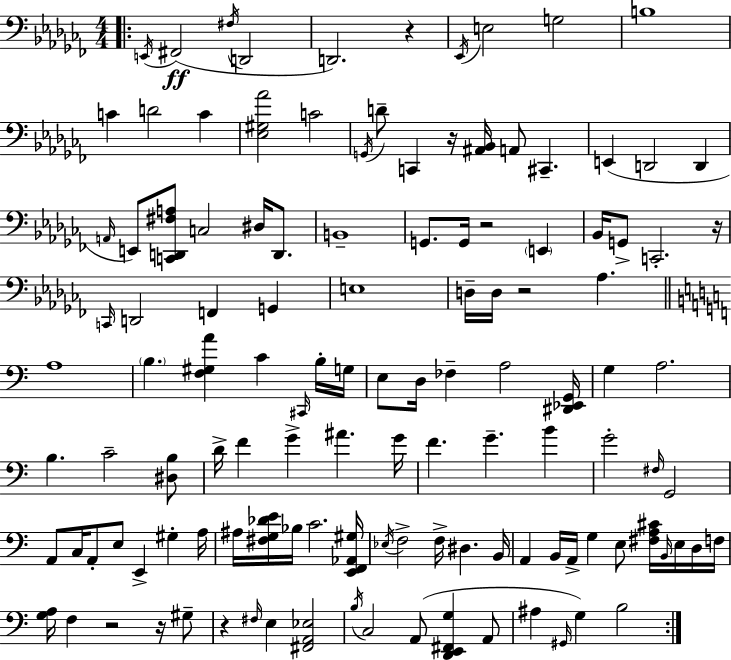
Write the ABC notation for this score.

X:1
T:
M:4/4
L:1/8
K:Abm clef=bass
|: {/=E,,/2} (!ff!^F,,4 {/^F,/2} =D,,4 | =D,,6) z2 | {/E,,/2} =E,4 =G,4 | =B,8 |
=C2 =D4 =C2 | [E,^G,A]4 =C4 | {/=G,,/2} !tenuto!=D =C,,2 z/2 [^A,,B,,]/2 =A,, !tenuto!^C,,3 | (=E,,2 =D,,4 =D,,2 |
{=A,,/2} =E,,) [=C,,=D,,^F,=A,] =C,4 ^D,/2 =D,,3/2 | !tenuto!=B,,8 | =G,,3/2 =G,,/2 z4 =E,,2 | B,,/2 !accent!=G,, .=C,,6 z/2 |
{=C,,/2} =D,,4 =F,,2 =G,,2 | =E,8 | !tenuto!=D,/2 =D,/2 z4 A,3 ||
K:C clef=bass
A,8 | B,3 [F,^G,A]2 C2 {^C,,/2} .B,/2 =G,/2 | E, D,/2 !tenuto!_F,2 A,4 [^D,,_E,,G,,]/2 | G,2 A,6 |
B,3 !tenuto!C4 [^D,B,] | !accent!D/2 F2 !accent!G2 ^A3 G/2 | F3 !tenuto!G3 B2 | .G4 {^F,/2} G,,4 |
A,, C,/2 .A,, E, !accent!E,,2 .^G,2 A,/2 | ^A,/2 [^F,G,_DE]/2 _B,/2 C6 [E,,=F,,_A,,^G,]/2 | {/_E,/2} !accent!F,4 !accent!F,/2 ^D,3 B,,/2 | A,,2 B,,/2 !accent!A,,/2 G,2 E, [^F,A,^C]/2 {B,,/2} E,/2 D,/2 =F,/2 |
[G,A,]/2 F,2 z4 z/2 !tenuto!^G, | z2 {^F,/2} E,2 [^F,,A,,_E,]4 | {/B,/2} C,4 (A,, [D,,E,,^F,,G,]2 A,, | ^A,2 {^G,,/2} =G,2) B,4 :|